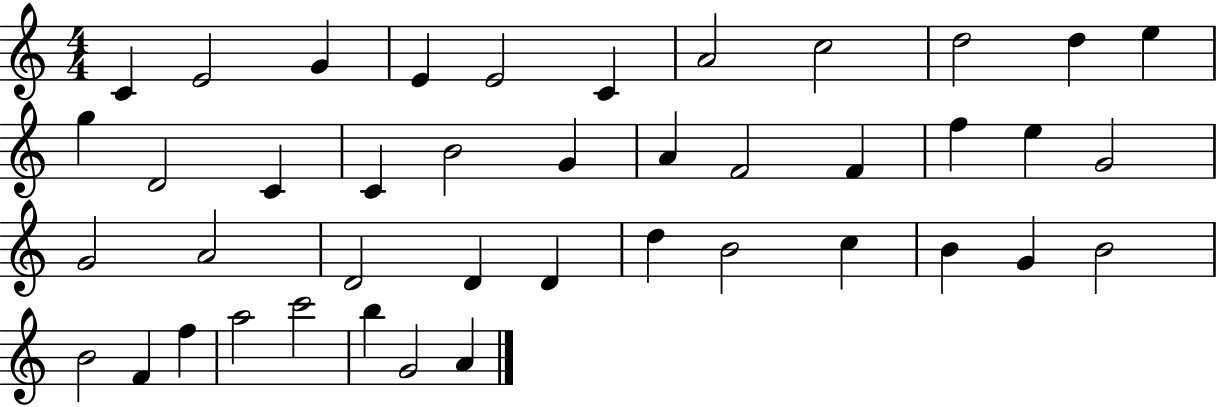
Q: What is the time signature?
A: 4/4